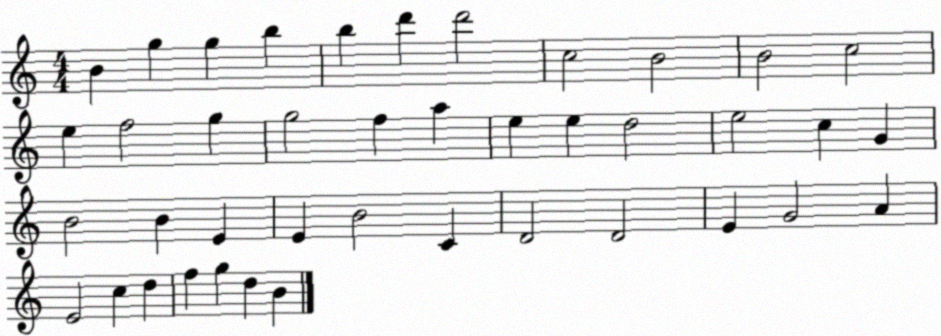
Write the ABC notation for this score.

X:1
T:
M:4/4
L:1/8
K:C
B2 g2 g2 b2 | b2 d'2 d'4 | c4 B4 | B4 c4 |
e2 f4 g2 | g4 f2 a2 | e2 e2 d4 | e4 c2 G2 |
B4 B2 E2 | E2 B4 C2 | D4 D4 | E2 G4 A2 |
E4 c2 d2 | f2 g2 d2 B2 |]